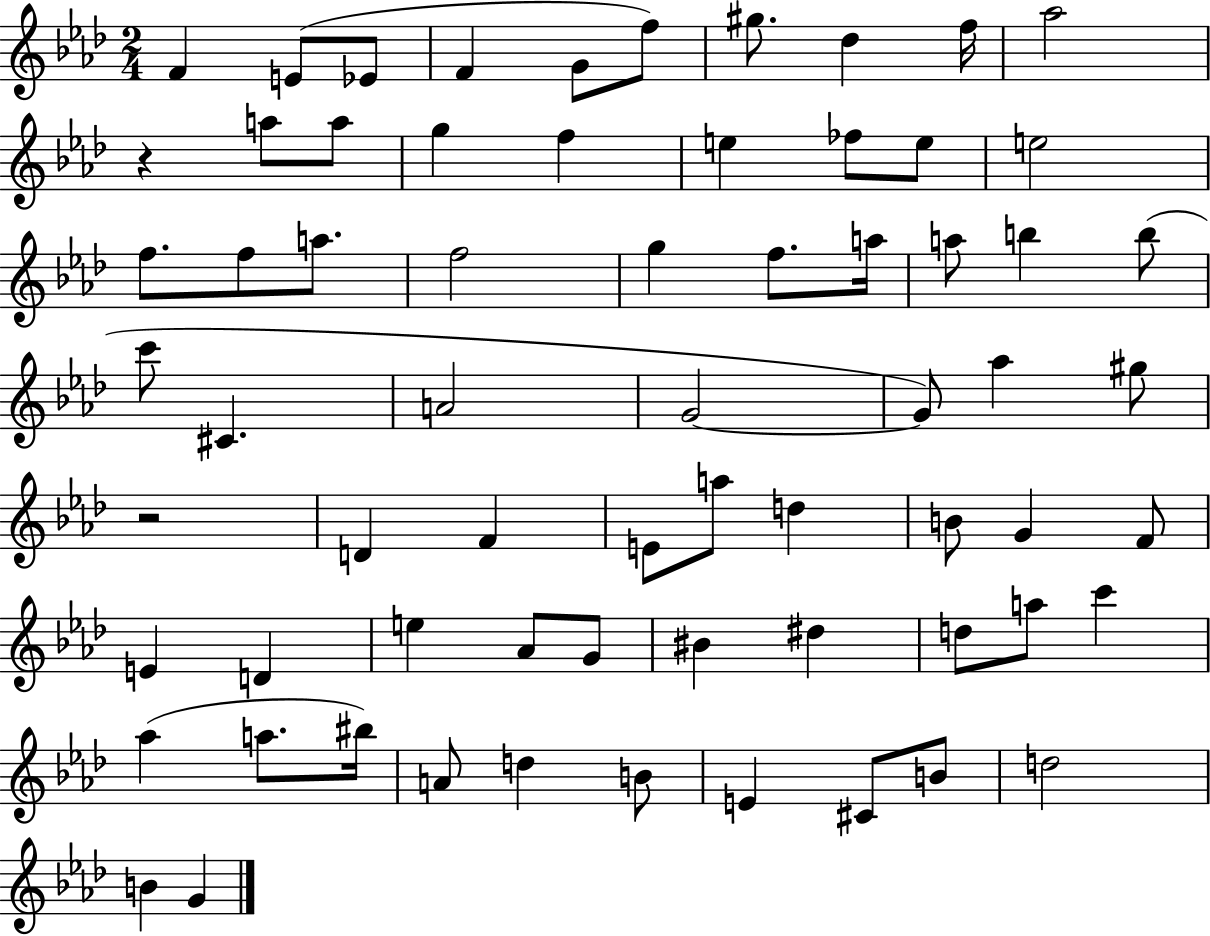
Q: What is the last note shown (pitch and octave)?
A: G4